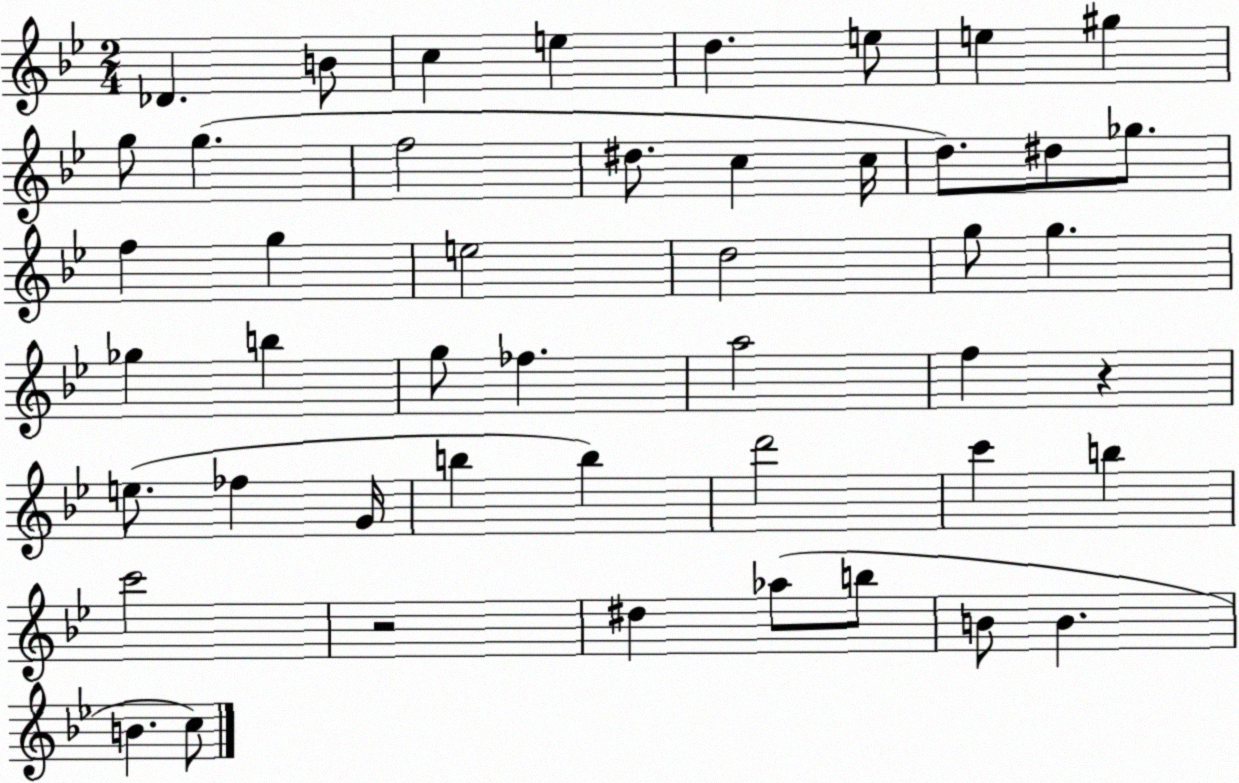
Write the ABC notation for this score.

X:1
T:
M:2/4
L:1/8
K:Bb
_D3 =B | c2 =e2 | d3 =e | =e2 ^g2 |
g (g3 | f4 | ^d3/2 c2 c/2 | d3/2) ^d _g3/2 |
f2 g2 | =e4 | d4 | g g3 |
_g2 =b2 | g _f3 | a4 | f2 z2 |
(=e3/2 _f2 G/2 | =b2 =b2) | d'4 | c'2 =b2 |
c'4 | z4 | ^d2 (_a =b | =B =B3 |
=B3 c) |]